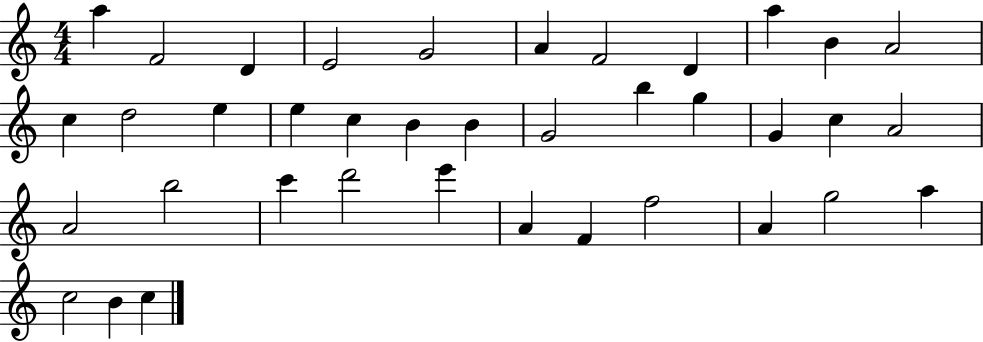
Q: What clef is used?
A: treble